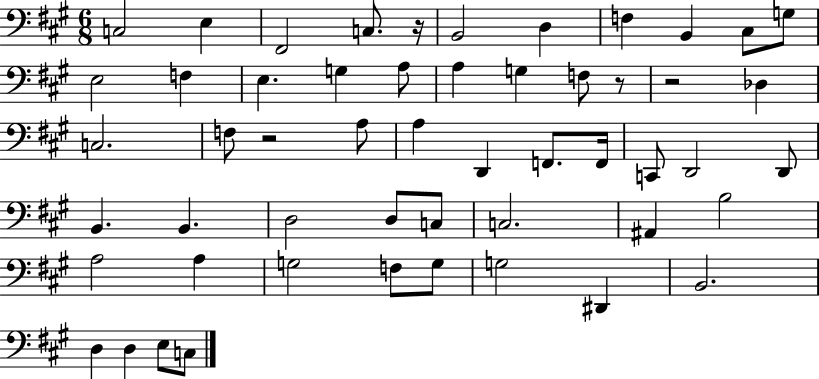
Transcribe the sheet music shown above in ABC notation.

X:1
T:
M:6/8
L:1/8
K:A clef=bass
=C,4 E,2 | F,,4 =C,3/2 z/2 | B,,4 D,2 | =F,2 B,,2 C, =G, |
E,4 =F,2 | E,3 =G,2 A, | A,2 =G,2 =F, z | z4 _D,2 |
=C,6 | =F, z4 A, | A,2 D,,2 =F,,3/2 =F,,/2 | =C,, D,,4 D,, |
B,,3 B,,3 | D,4 D, =C, | =C,6 | ^A,,2 B,4 |
A,4 A,2 | =G,4 =F, =G, | =G,4 ^D,,2 | B,,6 |
D,2 D,2 E, =C, |]